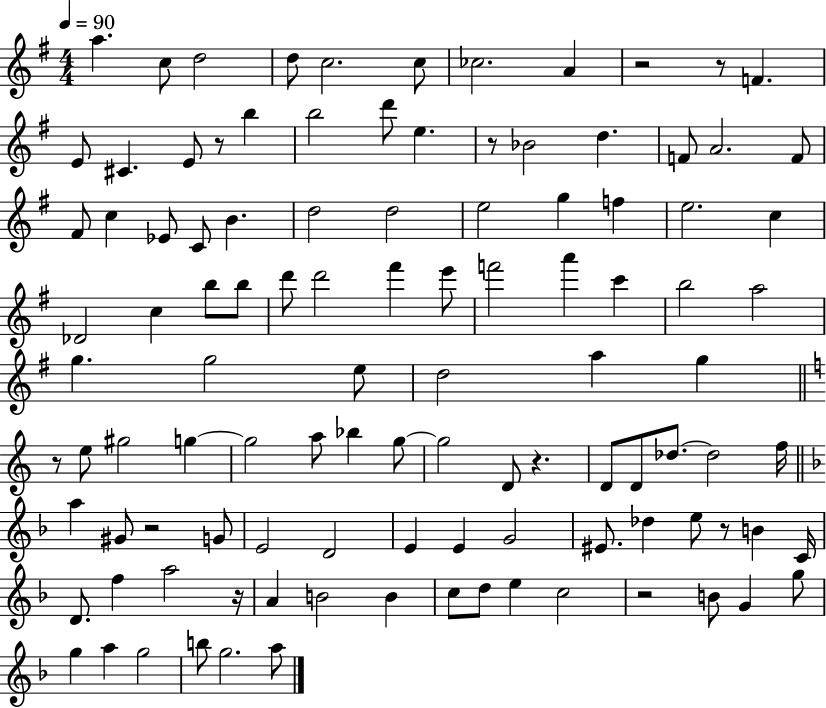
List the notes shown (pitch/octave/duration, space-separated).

A5/q. C5/e D5/h D5/e C5/h. C5/e Cb5/h. A4/q R/h R/e F4/q. E4/e C#4/q. E4/e R/e B5/q B5/h D6/e E5/q. R/e Bb4/h D5/q. F4/e A4/h. F4/e F#4/e C5/q Eb4/e C4/e B4/q. D5/h D5/h E5/h G5/q F5/q E5/h. C5/q Db4/h C5/q B5/e B5/e D6/e D6/h F#6/q E6/e F6/h A6/q C6/q B5/h A5/h G5/q. G5/h E5/e D5/h A5/q G5/q R/e E5/e G#5/h G5/q G5/h A5/e Bb5/q G5/e G5/h D4/e R/q. D4/e D4/e Db5/e. Db5/h F5/s A5/q G#4/e R/h G4/e E4/h D4/h E4/q E4/q G4/h E#4/e. Db5/q E5/e R/e B4/q C4/s D4/e. F5/q A5/h R/s A4/q B4/h B4/q C5/e D5/e E5/q C5/h R/h B4/e G4/q G5/e G5/q A5/q G5/h B5/e G5/h. A5/e